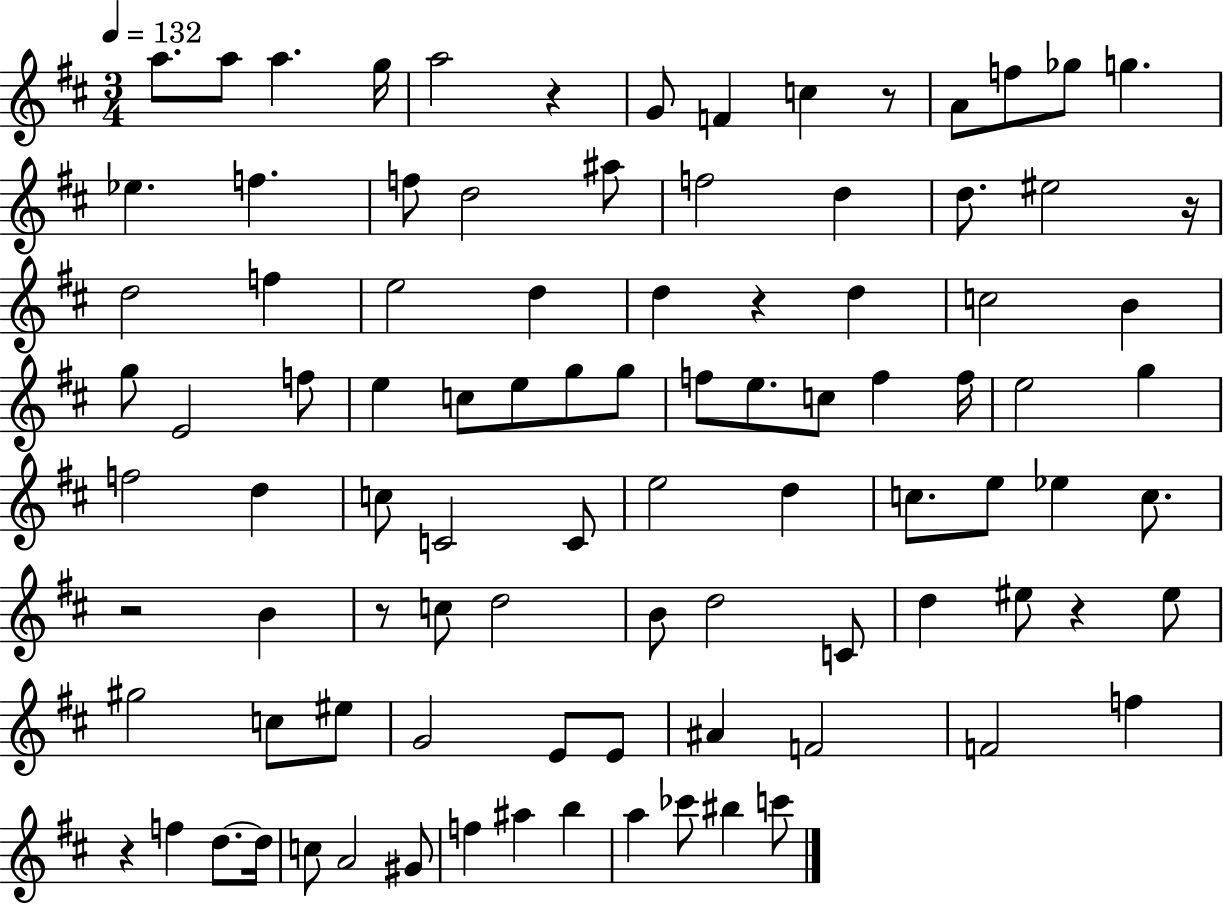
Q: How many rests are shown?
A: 8